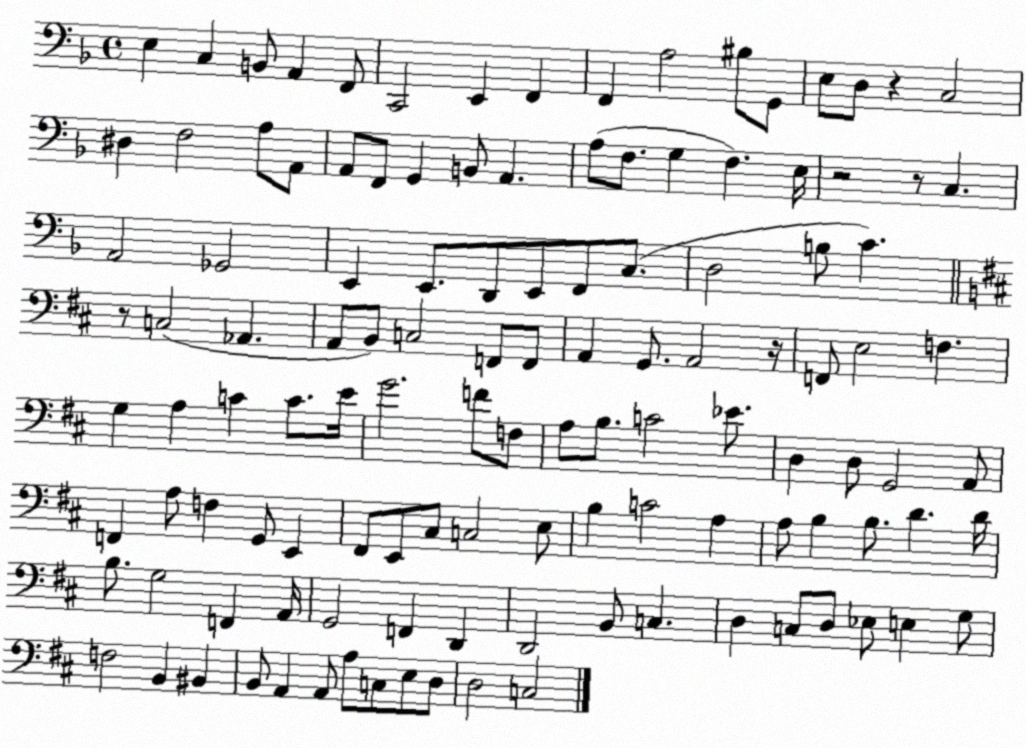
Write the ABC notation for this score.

X:1
T:
M:C
L:1/8
K:F clef=bass
E,2 C,2 =B,, A,,2 F,, | C,,4 E,,2 F,,2 | F,,2 A,4 ^B, G,, | E, D, z2 C,4 |
^D,2 F,4 A, A,, | A,, F,, G,,2 =B,, A,,3 | (A, F,3/2 G,2 F,3) E,/2 | z4 z C,3 |
A,,4 _G,,4 | E,,2 E,,3/2 D,, E,, F,, (C,3/2 | D,4 =B, C3) ||
K:D clef=bass
z (=C,4 _A,,3 | A,, B,,) =C,4 =F,, =F,, | A,,2 G,,3/2 A,,4 z/2 | =F,, E,4 =F,3 |
G,2 A,2 =C2 =C3/2 E/2 | G6 =F =F, | A, B,3/2 =C4 _E3/2 | D,2 D, G,,4 A,, |
=F,,2 A, =F,2 G,, E,,2 | F,, E,, C, =C,4 E, | B,2 =C4 A,2 | A, B,2 B,3/2 D3 D/2 |
B,3/2 G,4 =F,,2 A,,/2 | G,,4 =F,,2 D,,2 | D,,4 B,, =C,3 | D,2 =C, D, _E, =E,2 G, |
=F,4 B,,2 ^B,,2 | B,, A,,2 A,, A, =C, E, D, | D,4 =C,4 |]